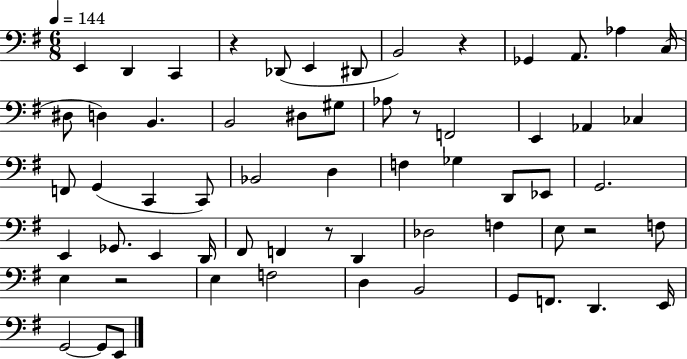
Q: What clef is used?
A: bass